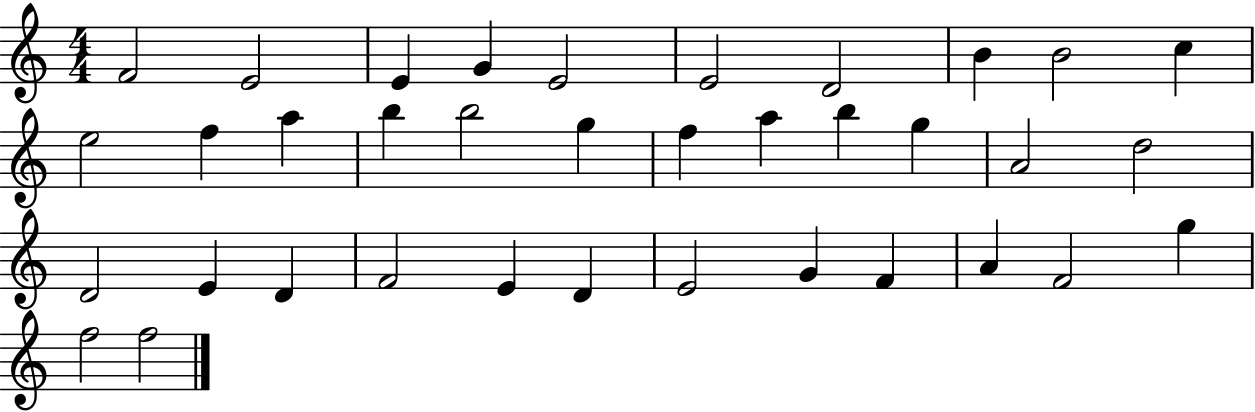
F4/h E4/h E4/q G4/q E4/h E4/h D4/h B4/q B4/h C5/q E5/h F5/q A5/q B5/q B5/h G5/q F5/q A5/q B5/q G5/q A4/h D5/h D4/h E4/q D4/q F4/h E4/q D4/q E4/h G4/q F4/q A4/q F4/h G5/q F5/h F5/h